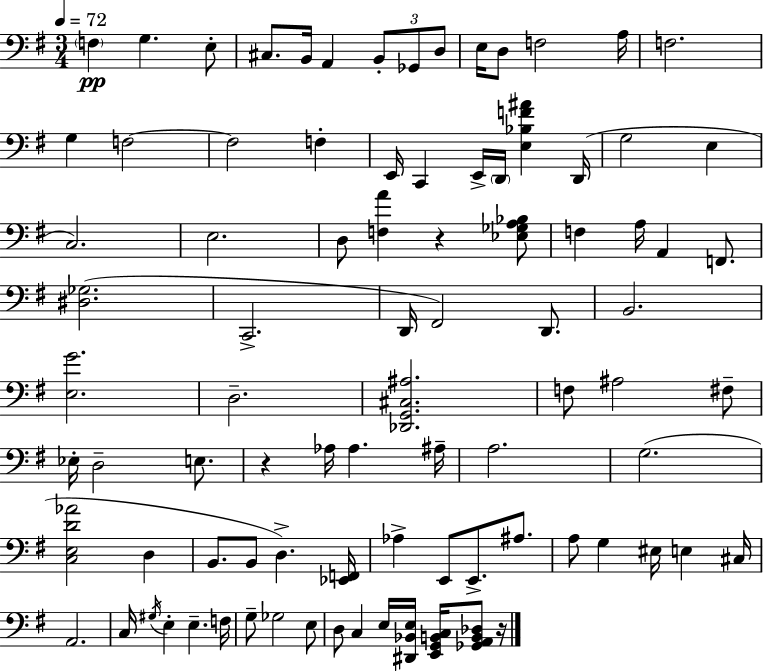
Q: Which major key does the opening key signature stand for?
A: G major